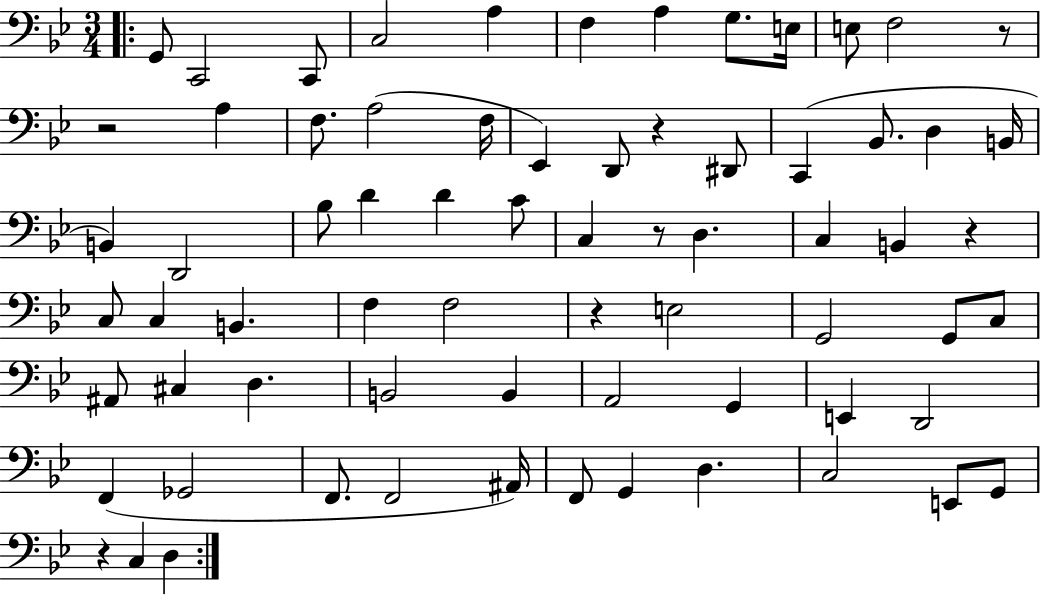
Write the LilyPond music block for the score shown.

{
  \clef bass
  \numericTimeSignature
  \time 3/4
  \key bes \major
  \repeat volta 2 { \bar ".|:" g,8 c,2 c,8 | c2 a4 | f4 a4 g8. e16 | e8 f2 r8 | \break r2 a4 | f8. a2( f16 | ees,4) d,8 r4 dis,8 | c,4( bes,8. d4 b,16 | \break b,4) d,2 | bes8 d'4 d'4 c'8 | c4 r8 d4. | c4 b,4 r4 | \break c8 c4 b,4. | f4 f2 | r4 e2 | g,2 g,8 c8 | \break ais,8 cis4 d4. | b,2 b,4 | a,2 g,4 | e,4 d,2 | \break f,4( ges,2 | f,8. f,2 ais,16) | f,8 g,4 d4. | c2 e,8 g,8 | \break r4 c4 d4 | }
}